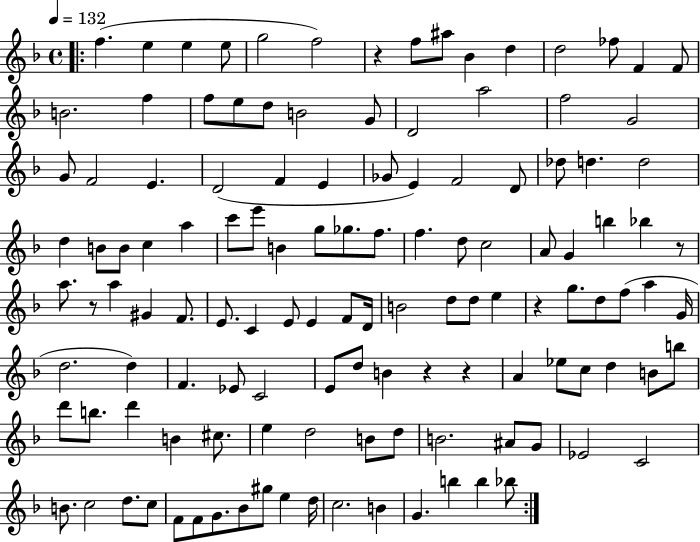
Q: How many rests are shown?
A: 6